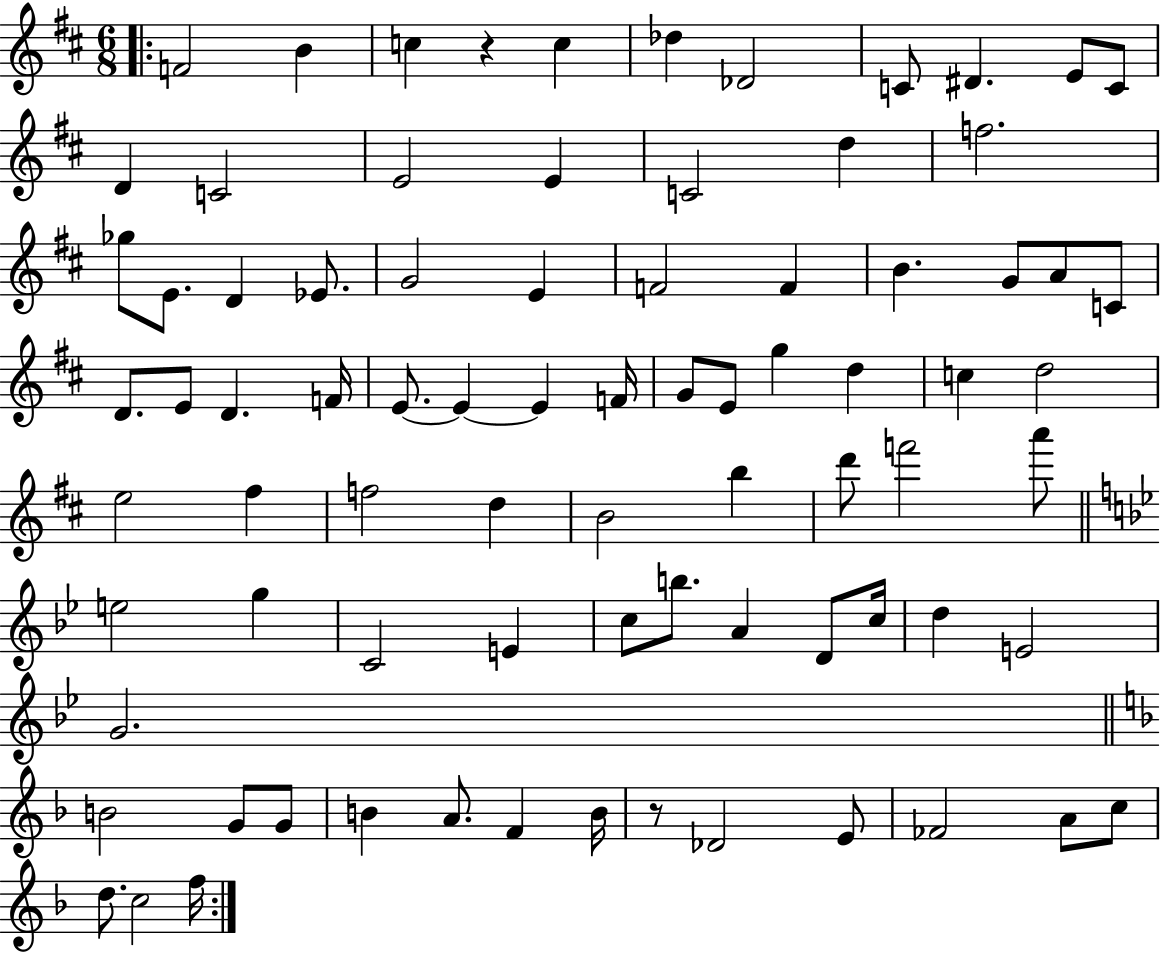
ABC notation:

X:1
T:
M:6/8
L:1/8
K:D
|: =F4 B2 | =c2 z2 =c2 | _d2 _D4 | =C ^D3 E =C |
D2 =C4 | E4 E2 | =C4 d2 | =f6 |
_g E3/2 D2 _E3/2 | G4 E2 | =F4 =F2 | B3 G A =C |
D3/2 E D3 =F/2 | E3/2- E2- E2 =F/2 | G E g2 d2 | =c2 d4 |
e4 f2 | =f4 d2 | B4 b2 | d' =f'4 a' ||
K:Gm
=e4 g2 | C4 =E2 | c =b3/2 A2 D c/2 | d2 =E4 |
G6 ||
K:F
=B4 G G | =B2 A3/2 F2 =B/2 | z _D4 E | _F4 A c |
d3/2 c4 f/2 :|